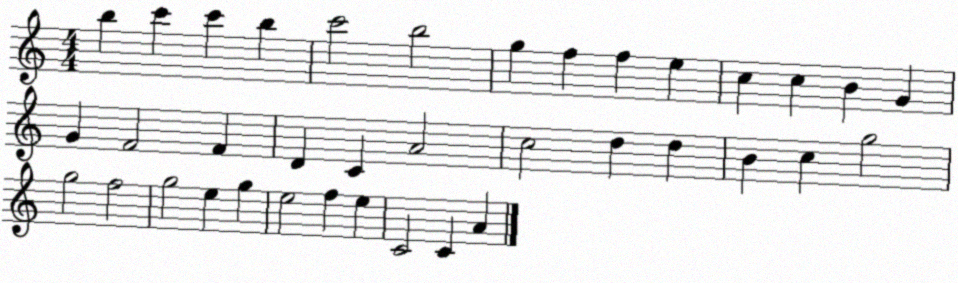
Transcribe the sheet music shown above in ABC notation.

X:1
T:
M:4/4
L:1/8
K:C
b2 c'2 c'2 b2 | c'4 b4 | g2 f2 f2 e2 | c2 c2 B2 G2 |
G2 F4 F2 | D2 C2 A4 | c4 d2 d2 | B2 c2 g4 |
g4 f4 | g4 e2 g2 | e4 f2 e2 | C4 C2 A2 |]